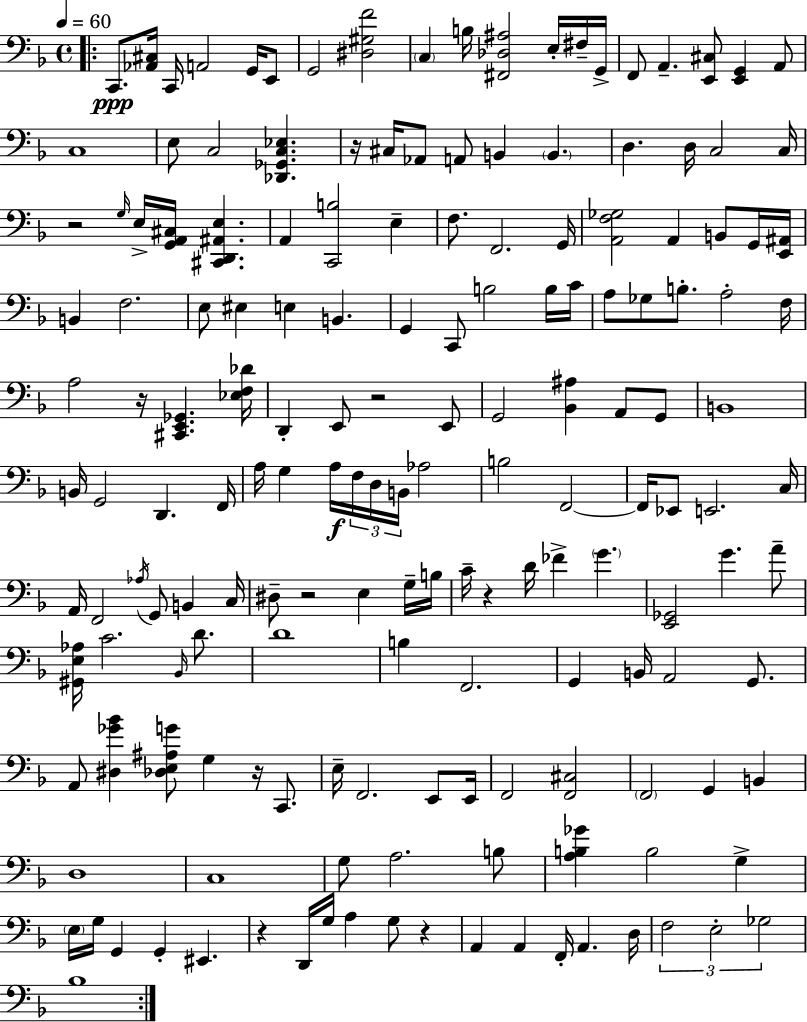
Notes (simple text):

C2/e. [Ab2,C#3]/s C2/s A2/h G2/s E2/e G2/h [D#3,G#3,F4]/h C3/q B3/s [F#2,Db3,A#3]/h E3/s F#3/s G2/s F2/e A2/q. [E2,C#3]/e [E2,G2]/q A2/e C3/w E3/e C3/h [Db2,Gb2,C3,Eb3]/q. R/s C#3/s Ab2/e A2/e B2/q B2/q. D3/q. D3/s C3/h C3/s R/h {G3/s} E3/s [G2,A2,C#3]/s [C#2,D2,A#2,E3]/q. A2/q [C2,B3]/h E3/q F3/e. F2/h. G2/s [A2,F3,Gb3]/h A2/q B2/e G2/s [E2,A#2]/s B2/q F3/h. E3/e E#3/q E3/q B2/q. G2/q C2/e B3/h B3/s C4/s A3/e Gb3/e B3/e. A3/h F3/s A3/h R/s [C#2,E2,Gb2]/q. [Eb3,F3,Db4]/s D2/q E2/e R/h E2/e G2/h [Bb2,A#3]/q A2/e G2/e B2/w B2/s G2/h D2/q. F2/s A3/s G3/q A3/s 3(F3/s D3/s B2/s) Ab3/h B3/h F2/h F2/s Eb2/e E2/h. C3/s A2/s F2/h {Ab3/s} G2/e B2/q C3/s D#3/e R/h E3/q G3/s B3/s C4/s R/q D4/s Fb4/q G4/q. [E2,Gb2]/h G4/q. A4/e [G#2,E3,Ab3]/s C4/h. {Bb2/s} D4/e. D4/w B3/q F2/h. G2/q B2/s A2/h G2/e. A2/e [D#3,Gb4,Bb4]/q [Db3,E3,A#3,G4]/e G3/q R/s C2/e. E3/s F2/h. E2/e E2/s F2/h [F2,C#3]/h F2/h G2/q B2/q D3/w C3/w G3/e A3/h. B3/e [A3,B3,Gb4]/q B3/h G3/q E3/s G3/s G2/q G2/q E#2/q. R/q D2/s G3/s A3/q G3/e R/q A2/q A2/q F2/s A2/q. D3/s 3(F3/h E3/h Gb3/h) Bb3/w